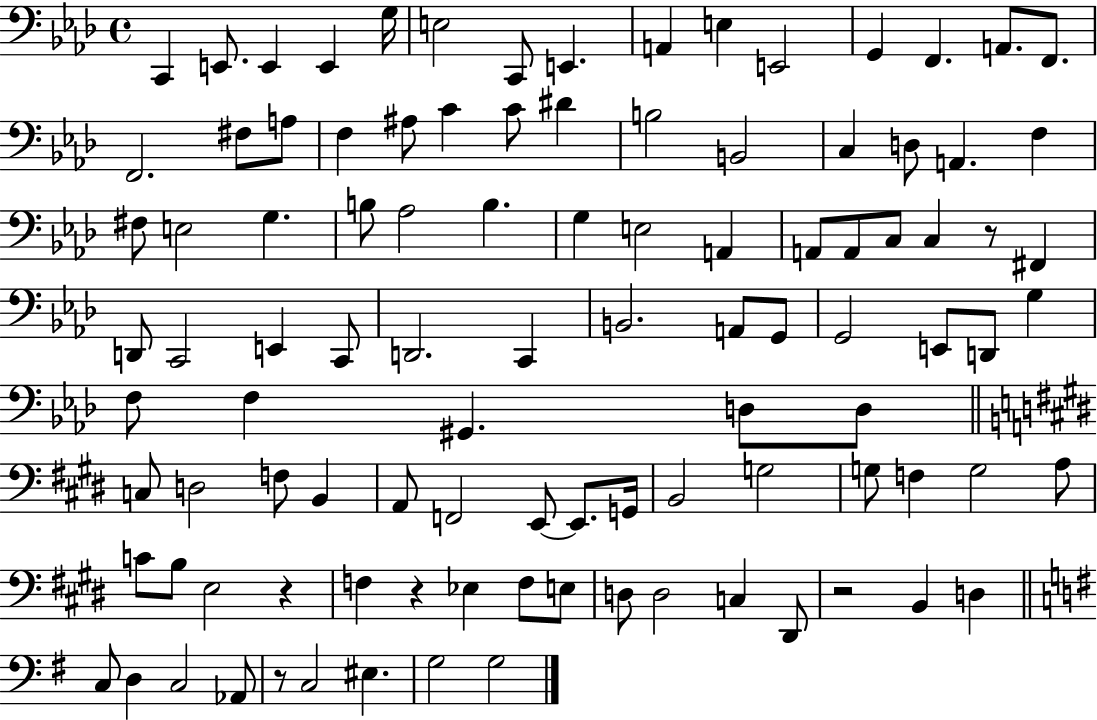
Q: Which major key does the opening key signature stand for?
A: Ab major